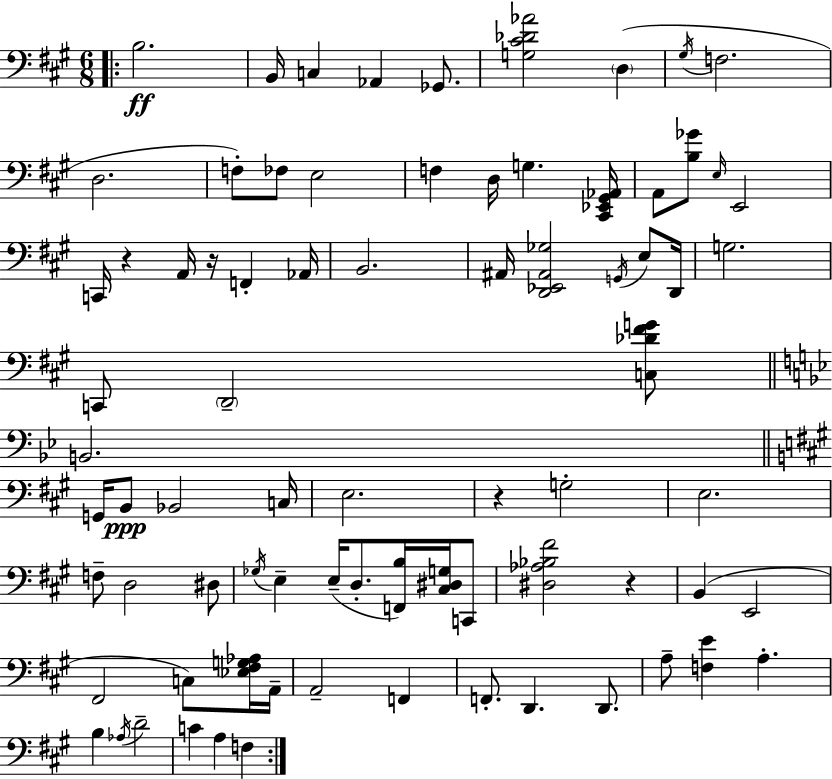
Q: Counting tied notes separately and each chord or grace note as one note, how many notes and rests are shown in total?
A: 78